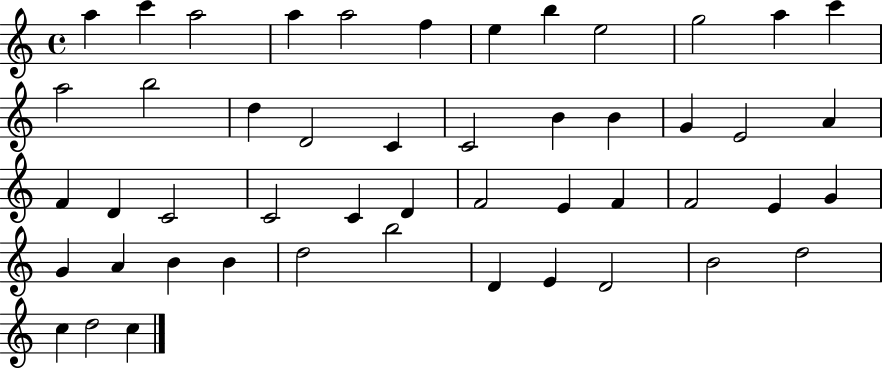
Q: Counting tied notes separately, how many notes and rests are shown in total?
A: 49